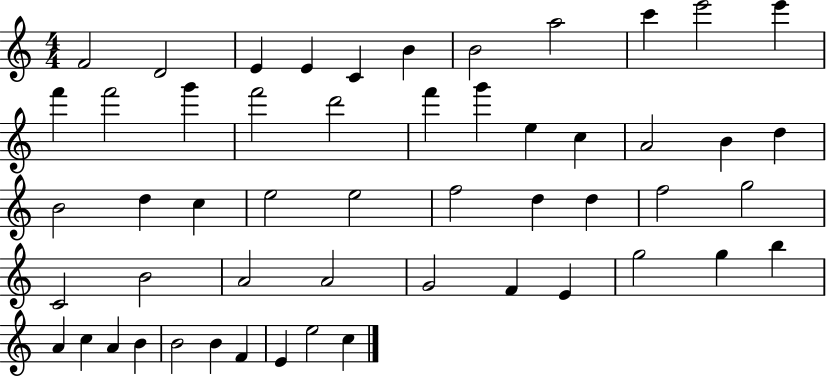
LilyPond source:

{
  \clef treble
  \numericTimeSignature
  \time 4/4
  \key c \major
  f'2 d'2 | e'4 e'4 c'4 b'4 | b'2 a''2 | c'''4 e'''2 e'''4 | \break f'''4 f'''2 g'''4 | f'''2 d'''2 | f'''4 g'''4 e''4 c''4 | a'2 b'4 d''4 | \break b'2 d''4 c''4 | e''2 e''2 | f''2 d''4 d''4 | f''2 g''2 | \break c'2 b'2 | a'2 a'2 | g'2 f'4 e'4 | g''2 g''4 b''4 | \break a'4 c''4 a'4 b'4 | b'2 b'4 f'4 | e'4 e''2 c''4 | \bar "|."
}